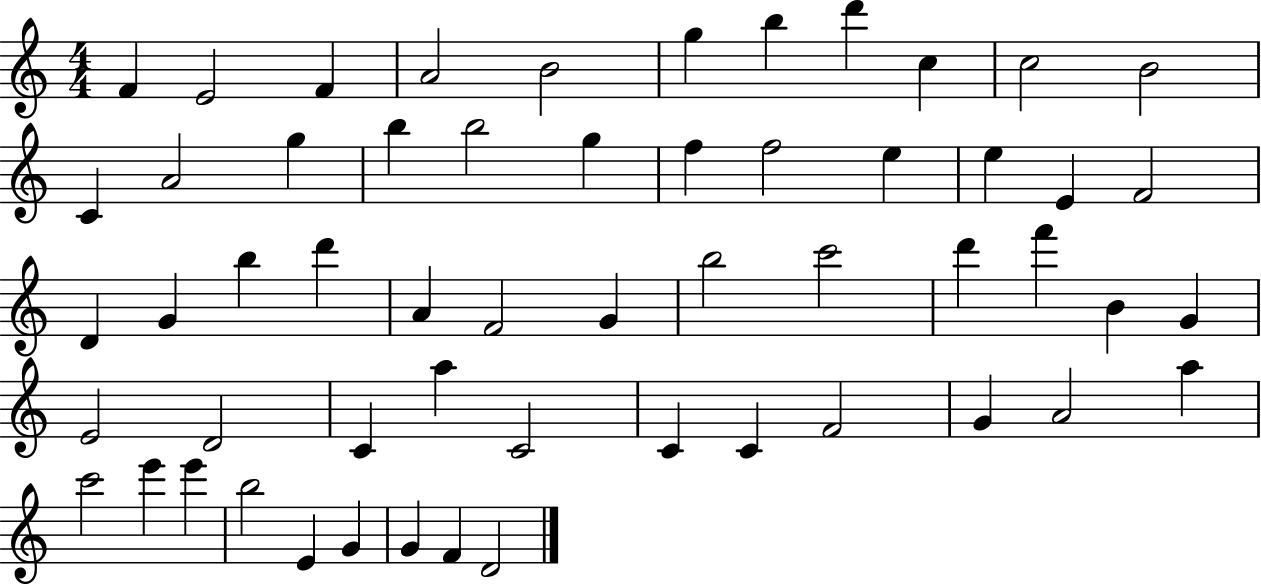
F4/q E4/h F4/q A4/h B4/h G5/q B5/q D6/q C5/q C5/h B4/h C4/q A4/h G5/q B5/q B5/h G5/q F5/q F5/h E5/q E5/q E4/q F4/h D4/q G4/q B5/q D6/q A4/q F4/h G4/q B5/h C6/h D6/q F6/q B4/q G4/q E4/h D4/h C4/q A5/q C4/h C4/q C4/q F4/h G4/q A4/h A5/q C6/h E6/q E6/q B5/h E4/q G4/q G4/q F4/q D4/h